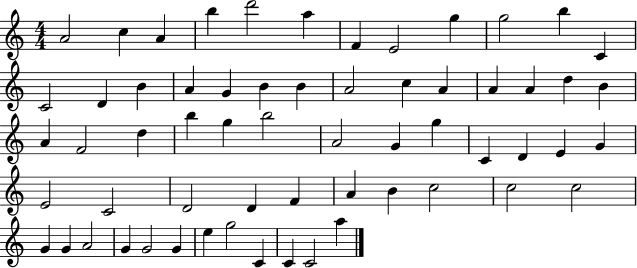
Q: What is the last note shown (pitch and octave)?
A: A5